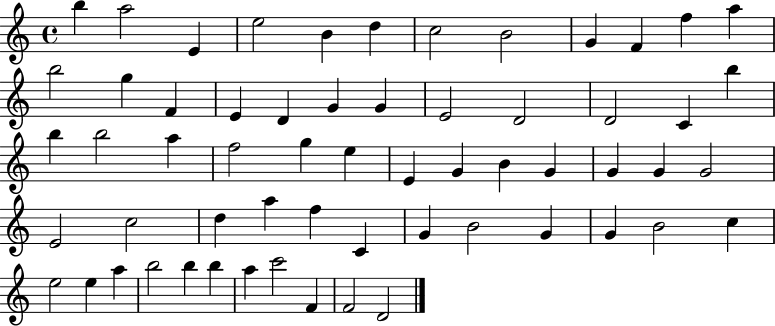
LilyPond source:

{
  \clef treble
  \time 4/4
  \defaultTimeSignature
  \key c \major
  b''4 a''2 e'4 | e''2 b'4 d''4 | c''2 b'2 | g'4 f'4 f''4 a''4 | \break b''2 g''4 f'4 | e'4 d'4 g'4 g'4 | e'2 d'2 | d'2 c'4 b''4 | \break b''4 b''2 a''4 | f''2 g''4 e''4 | e'4 g'4 b'4 g'4 | g'4 g'4 g'2 | \break e'2 c''2 | d''4 a''4 f''4 c'4 | g'4 b'2 g'4 | g'4 b'2 c''4 | \break e''2 e''4 a''4 | b''2 b''4 b''4 | a''4 c'''2 f'4 | f'2 d'2 | \break \bar "|."
}